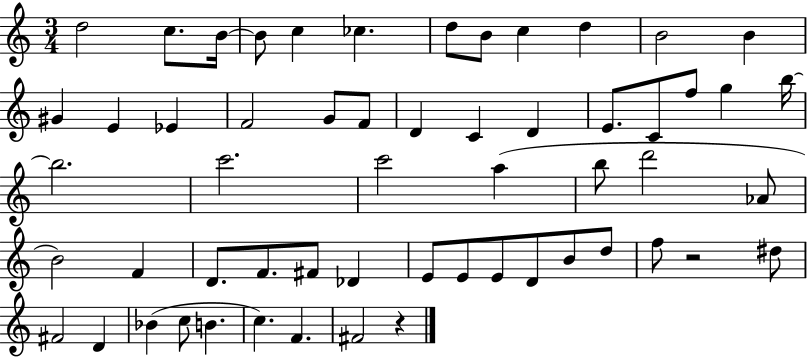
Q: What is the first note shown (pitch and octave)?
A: D5